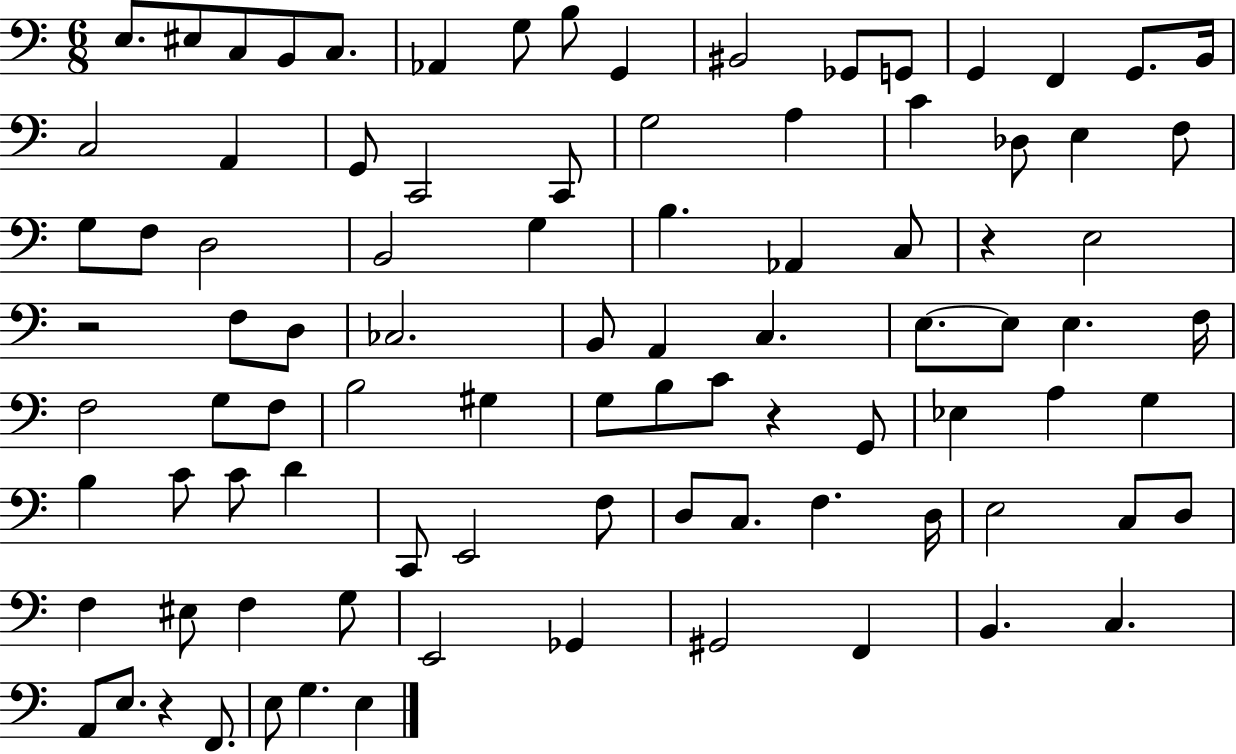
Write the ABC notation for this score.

X:1
T:
M:6/8
L:1/8
K:C clef=bass
E,3/2 ^E, C, B,, C,3/2 | _A,,2 G, B, G,,2 | ^B,,4 _G,, =G,, | G,,2 F,,2 G,,3/2 B,,/2 |
C,4 A,,2 | G,, C,,4 C,, | G,4 A,2 | C2 _D, E,2 F, |
G, F, D,4 | B,,4 G,2 | B,3 _A,,2 C, | z2 E,4 |
z4 F, D, | _C,6 | B,, A,,2 C,3 | E,3/2- E, E,3 F,/2 |
F,4 G, F, | B,4 ^G,2 | G, B, C z2 G,, | _E,2 A,2 G,2 |
B,2 C C D2 | C,, E,,4 F, | D, C,3/2 F,3 D,/2 | E,4 C, D, |
F,2 ^E, F,2 G, | E,,4 _G,,2 | ^G,,4 F,,2 | B,,3 C,3 |
A,, E,3/2 z2 F,,3/2 | E, G,3 E,2 |]